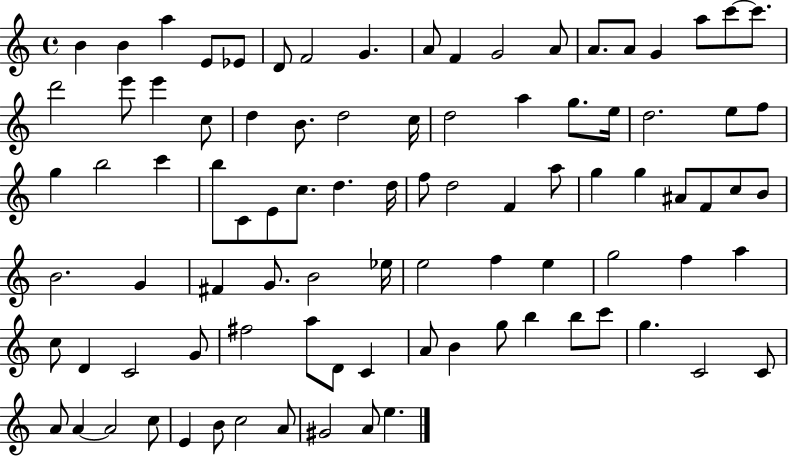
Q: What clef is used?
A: treble